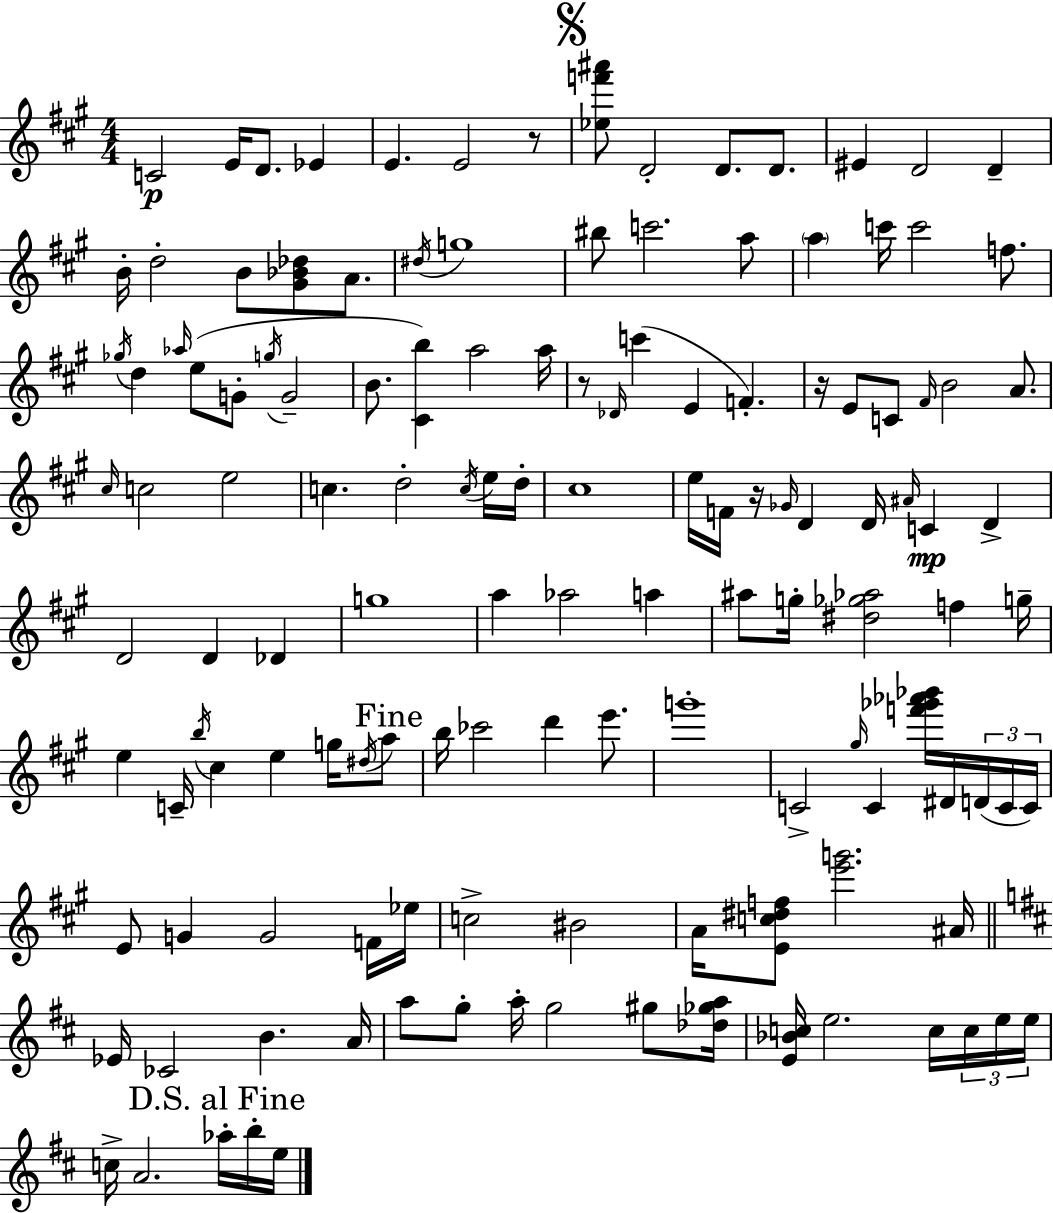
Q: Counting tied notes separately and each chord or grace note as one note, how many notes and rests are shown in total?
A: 133